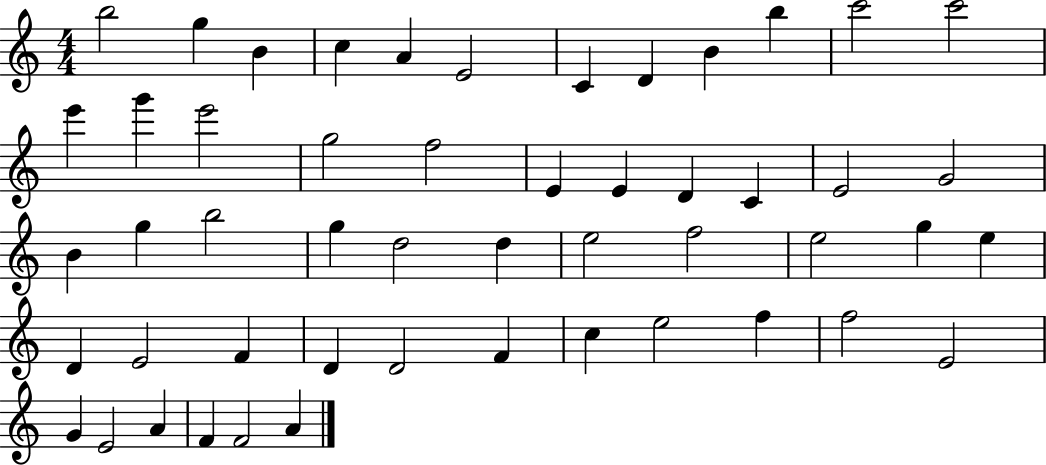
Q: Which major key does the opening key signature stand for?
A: C major